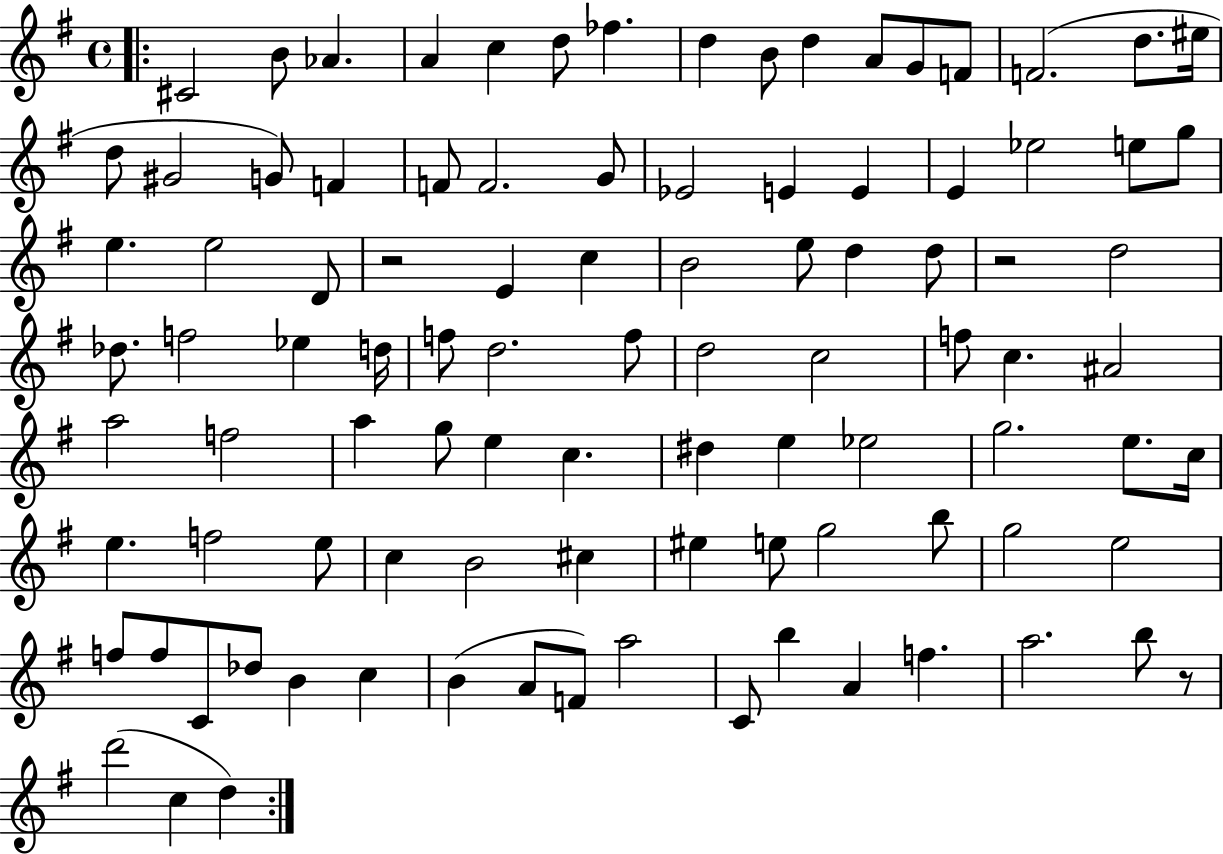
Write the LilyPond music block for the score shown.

{
  \clef treble
  \time 4/4
  \defaultTimeSignature
  \key g \major
  \repeat volta 2 { \bar ".|:" cis'2 b'8 aes'4. | a'4 c''4 d''8 fes''4. | d''4 b'8 d''4 a'8 g'8 f'8 | f'2.( d''8. eis''16 | \break d''8 gis'2 g'8) f'4 | f'8 f'2. g'8 | ees'2 e'4 e'4 | e'4 ees''2 e''8 g''8 | \break e''4. e''2 d'8 | r2 e'4 c''4 | b'2 e''8 d''4 d''8 | r2 d''2 | \break des''8. f''2 ees''4 d''16 | f''8 d''2. f''8 | d''2 c''2 | f''8 c''4. ais'2 | \break a''2 f''2 | a''4 g''8 e''4 c''4. | dis''4 e''4 ees''2 | g''2. e''8. c''16 | \break e''4. f''2 e''8 | c''4 b'2 cis''4 | eis''4 e''8 g''2 b''8 | g''2 e''2 | \break f''8 f''8 c'8 des''8 b'4 c''4 | b'4( a'8 f'8) a''2 | c'8 b''4 a'4 f''4. | a''2. b''8 r8 | \break d'''2( c''4 d''4) | }
}